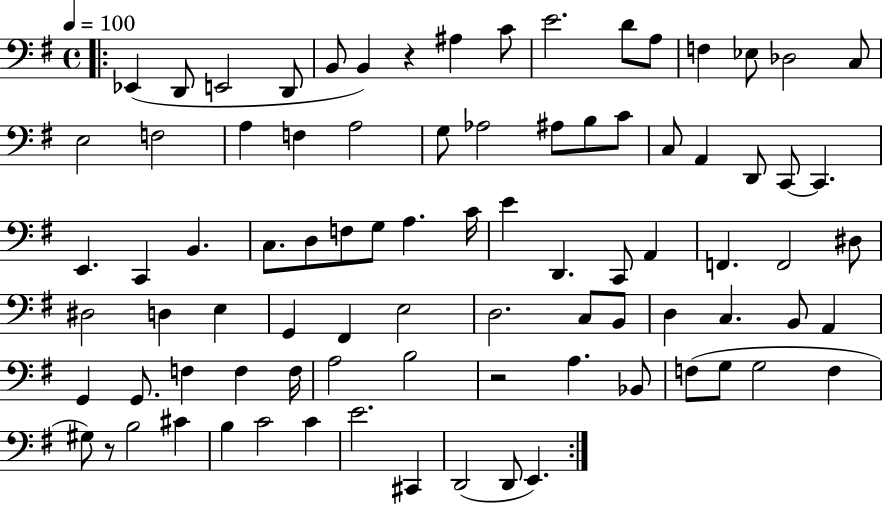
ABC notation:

X:1
T:
M:C
L:1/8
Q:1/4=100
K:G clef=bass
|: (_E,,2 D,, =E,,4 D,, | B,, B,,2) z2 ^A,2 C | E6 D A, | =F,2 _E, _D,4 C, |
E,4 =F,4 | A,2 =F,2 A,4 | G, _A,4 ^A, B, C | C, A,,2 D,, C,,- C,,3 |
E,,3 C,,2 B,,3 | C,3/2 D, =F, G, A,3 C/2 | E2 D,,3 C,, A,,2 | =F,,3 =F,,4 ^D, |
^D,4 =D,2 E,2 | G,,2 F,,2 E,4 | D,6 C, B,, | D,2 C,3 B,, A,,2 |
G,,2 G,,3/2 =F,2 =F,2 =F,/2 | A,4 B,4 | z4 A,3 _B,, | (=F, G, G,4 =F,2 |
^G,) z B,4 ^C2 | B,2 C4 C2 | E6 ^C,,2 | (D,,4 D,, E,,3) :|